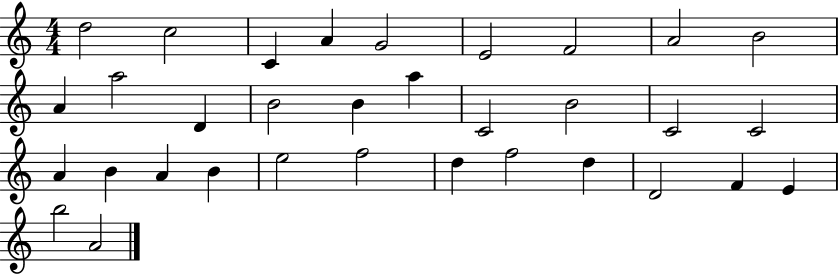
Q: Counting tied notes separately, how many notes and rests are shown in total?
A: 33